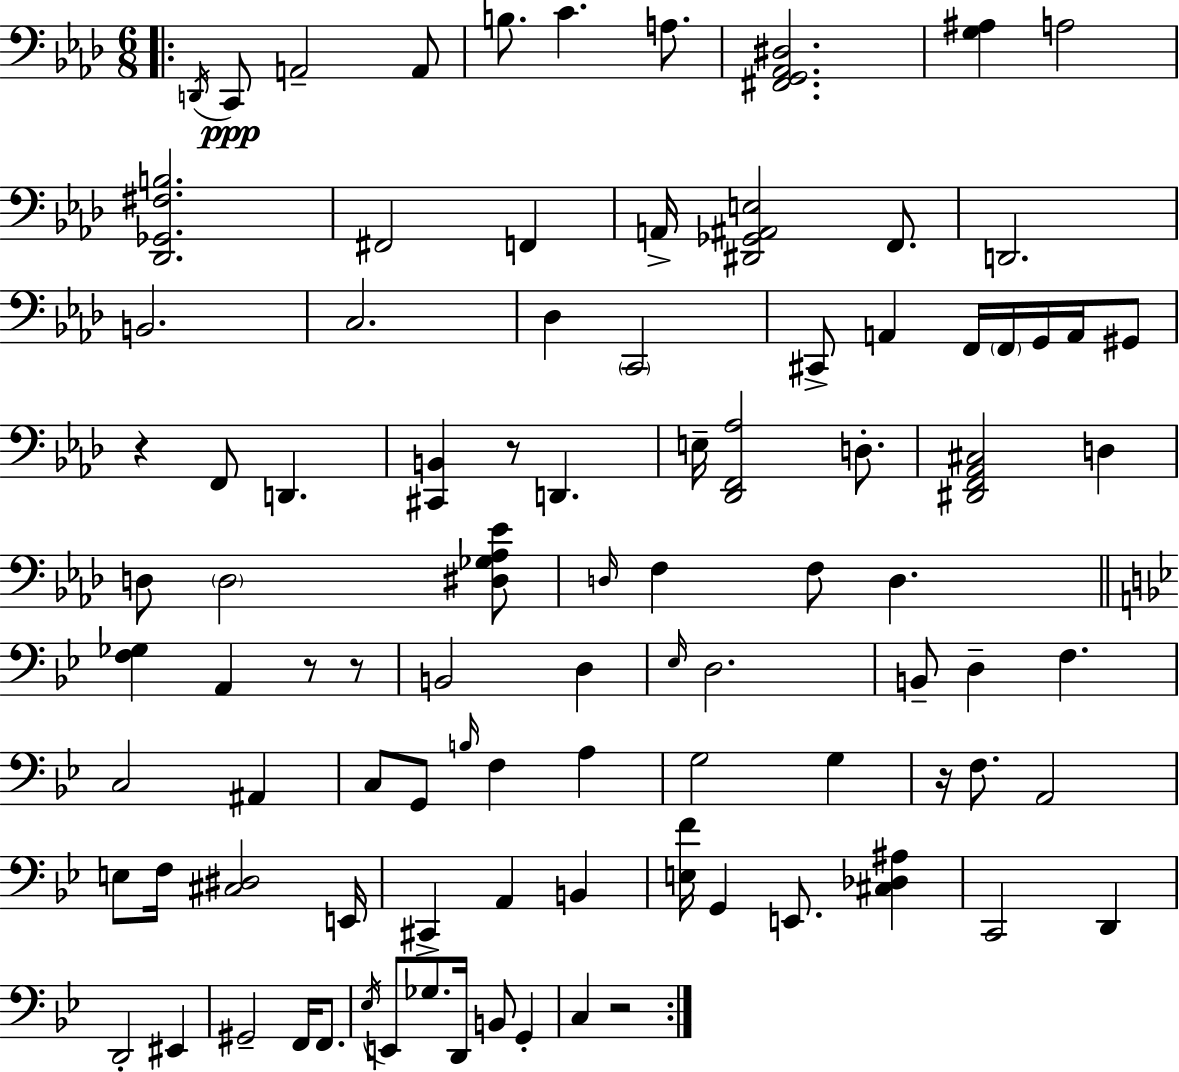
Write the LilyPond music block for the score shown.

{
  \clef bass
  \numericTimeSignature
  \time 6/8
  \key f \minor
  \repeat volta 2 { \bar ".|:" \acciaccatura { d,16 }\ppp c,8 a,2-- a,8 | b8. c'4. a8. | <fis, g, aes, dis>2. | <g ais>4 a2 | \break <des, ges, fis b>2. | fis,2 f,4 | a,16-> <dis, ges, ais, e>2 f,8. | d,2. | \break b,2. | c2. | des4 \parenthesize c,2 | cis,8-> a,4 f,16 \parenthesize f,16 g,16 a,16 gis,8 | \break r4 f,8 d,4. | <cis, b,>4 r8 d,4. | e16-- <des, f, aes>2 d8.-. | <dis, f, aes, cis>2 d4 | \break d8 \parenthesize d2 <dis ges aes ees'>8 | \grace { d16 } f4 f8 d4. | \bar "||" \break \key bes \major <f ges>4 a,4 r8 r8 | b,2 d4 | \grace { ees16 } d2. | b,8-- d4-- f4. | \break c2 ais,4 | c8 g,8 \grace { b16 } f4 a4 | g2 g4 | r16 f8. a,2 | \break e8 f16 <cis dis>2 e,16 | cis,4-> a,4 b,4 | <e f'>16 g,4 e,8. <cis des ais>4 | c,2 d,4 | \break d,2-. eis,4 | gis,2-- f,16 f,8. | \acciaccatura { ees16 } e,8 ges8. d,16 b,8 g,4-. | c4 r2 | \break }
}